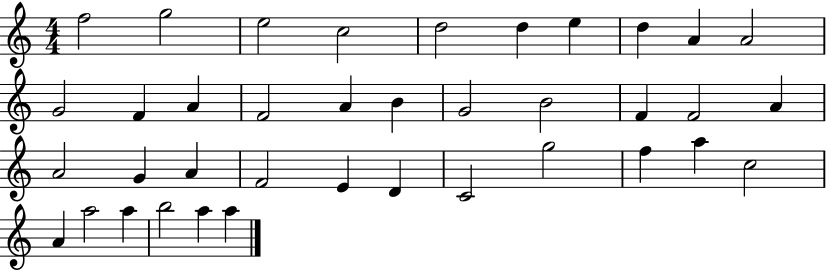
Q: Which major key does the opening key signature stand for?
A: C major